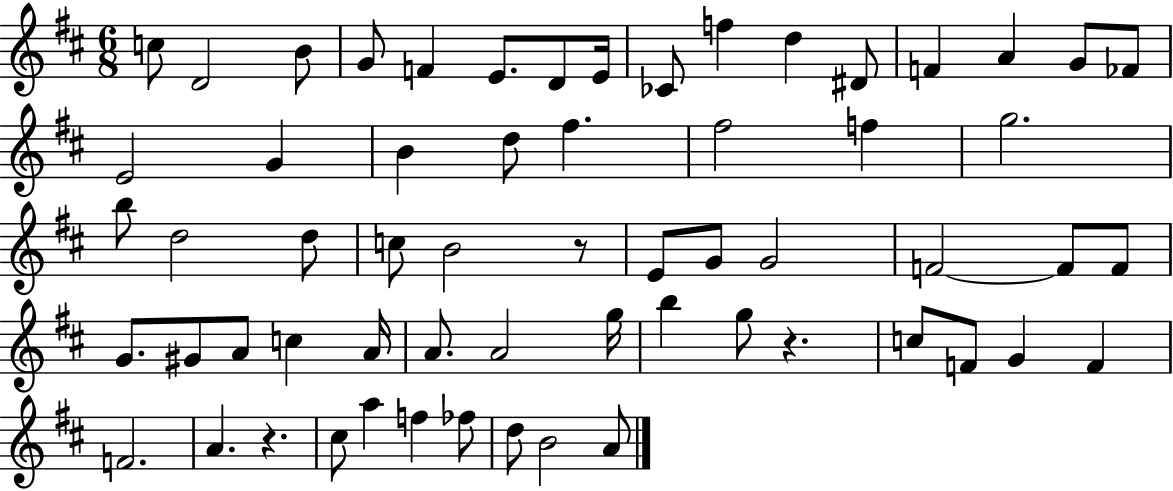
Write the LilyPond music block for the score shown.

{
  \clef treble
  \numericTimeSignature
  \time 6/8
  \key d \major
  c''8 d'2 b'8 | g'8 f'4 e'8. d'8 e'16 | ces'8 f''4 d''4 dis'8 | f'4 a'4 g'8 fes'8 | \break e'2 g'4 | b'4 d''8 fis''4. | fis''2 f''4 | g''2. | \break b''8 d''2 d''8 | c''8 b'2 r8 | e'8 g'8 g'2 | f'2~ f'8 f'8 | \break g'8. gis'8 a'8 c''4 a'16 | a'8. a'2 g''16 | b''4 g''8 r4. | c''8 f'8 g'4 f'4 | \break f'2. | a'4. r4. | cis''8 a''4 f''4 fes''8 | d''8 b'2 a'8 | \break \bar "|."
}